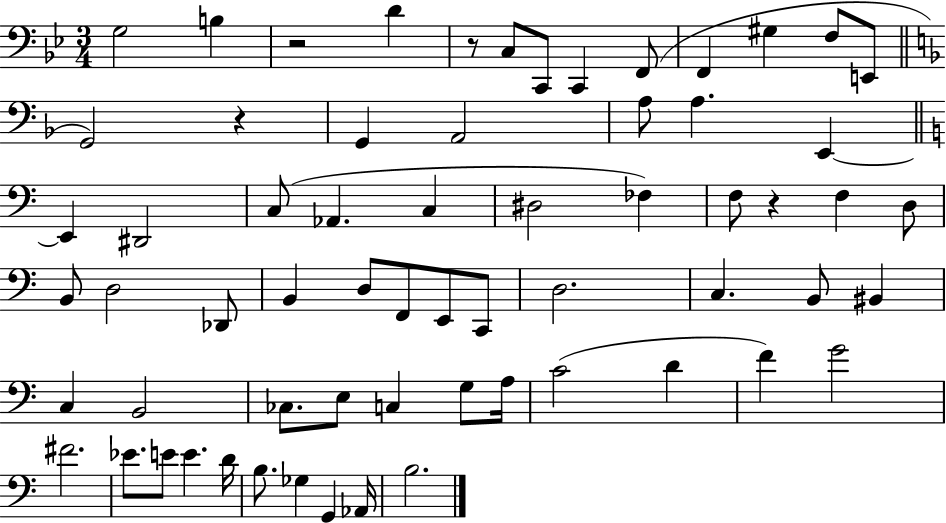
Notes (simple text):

G3/h B3/q R/h D4/q R/e C3/e C2/e C2/q F2/e F2/q G#3/q F3/e E2/e G2/h R/q G2/q A2/h A3/e A3/q. E2/q E2/q D#2/h C3/e Ab2/q. C3/q D#3/h Fb3/q F3/e R/q F3/q D3/e B2/e D3/h Db2/e B2/q D3/e F2/e E2/e C2/e D3/h. C3/q. B2/e B#2/q C3/q B2/h Cb3/e. E3/e C3/q G3/e A3/s C4/h D4/q F4/q G4/h F#4/h. Eb4/e. E4/e E4/q. D4/s B3/e. Gb3/q G2/q Ab2/s B3/h.